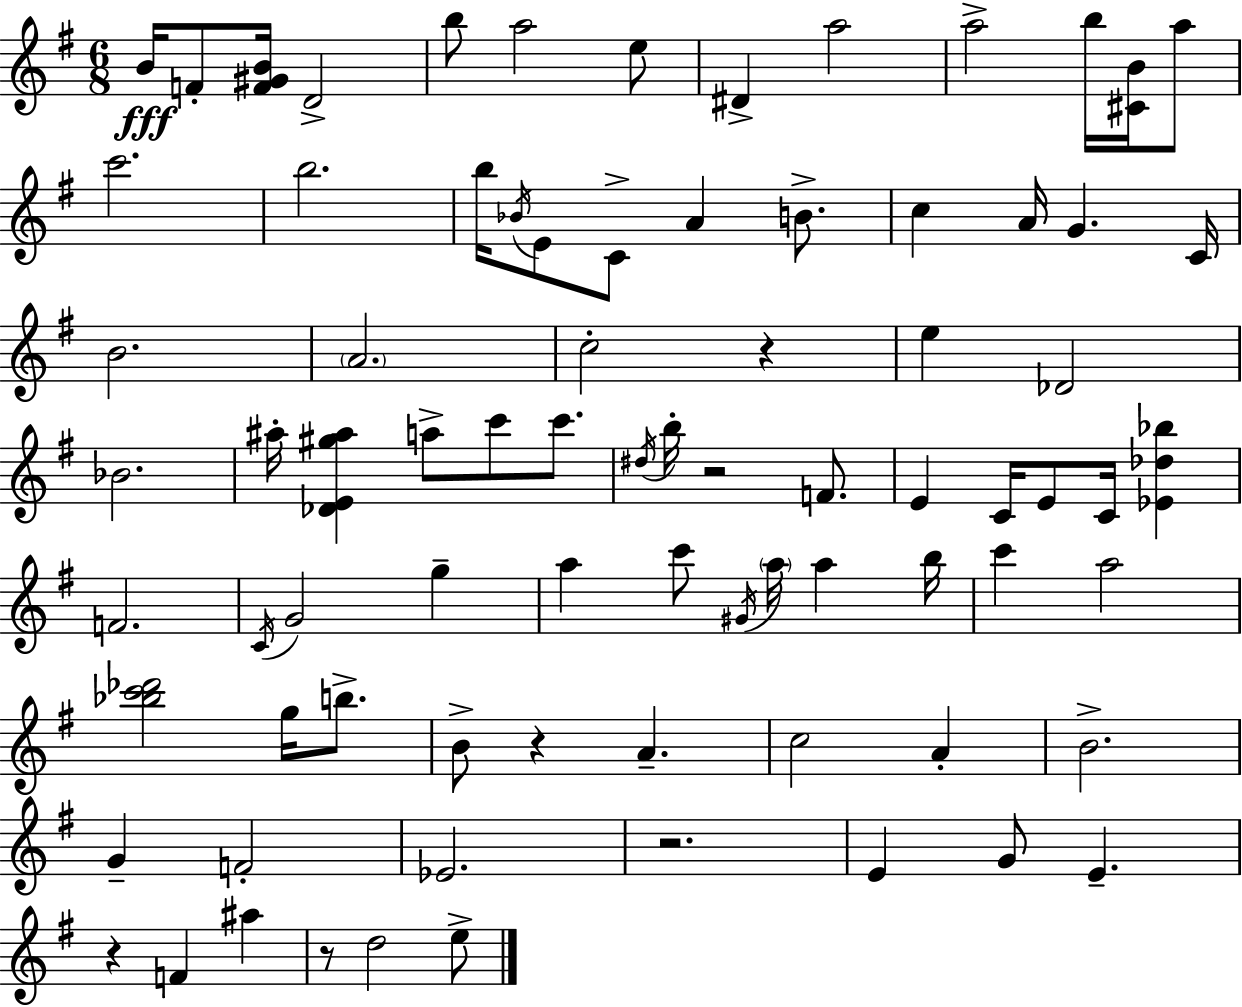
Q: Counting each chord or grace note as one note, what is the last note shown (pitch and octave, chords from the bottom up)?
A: E5